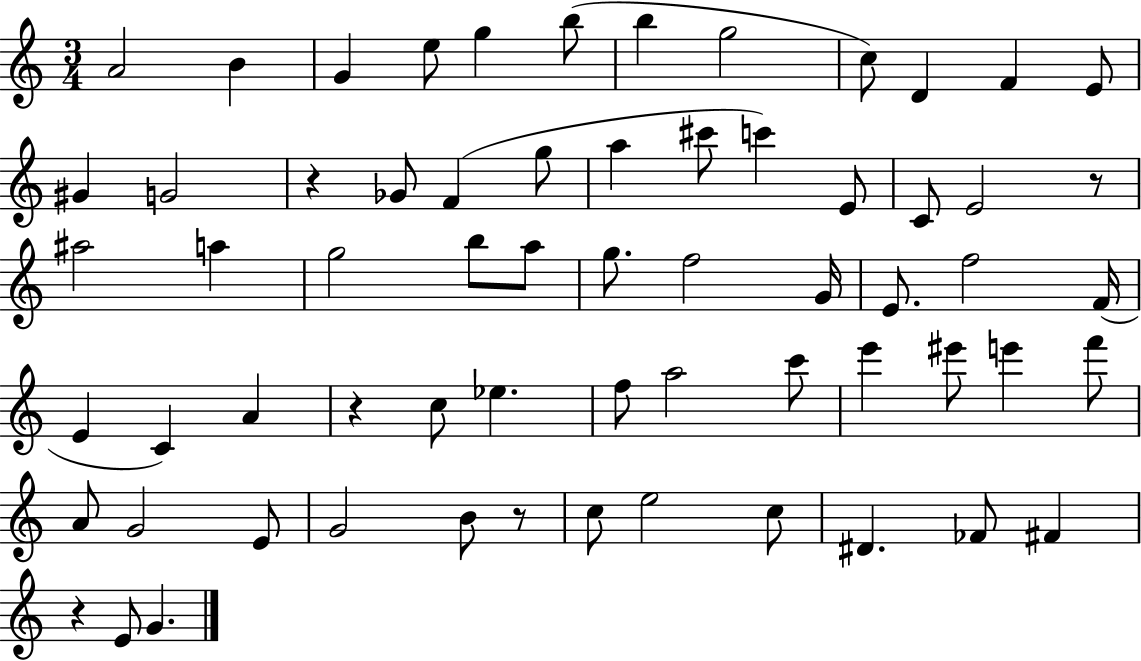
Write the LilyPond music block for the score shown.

{
  \clef treble
  \numericTimeSignature
  \time 3/4
  \key c \major
  a'2 b'4 | g'4 e''8 g''4 b''8( | b''4 g''2 | c''8) d'4 f'4 e'8 | \break gis'4 g'2 | r4 ges'8 f'4( g''8 | a''4 cis'''8 c'''4) e'8 | c'8 e'2 r8 | \break ais''2 a''4 | g''2 b''8 a''8 | g''8. f''2 g'16 | e'8. f''2 f'16( | \break e'4 c'4) a'4 | r4 c''8 ees''4. | f''8 a''2 c'''8 | e'''4 eis'''8 e'''4 f'''8 | \break a'8 g'2 e'8 | g'2 b'8 r8 | c''8 e''2 c''8 | dis'4. fes'8 fis'4 | \break r4 e'8 g'4. | \bar "|."
}